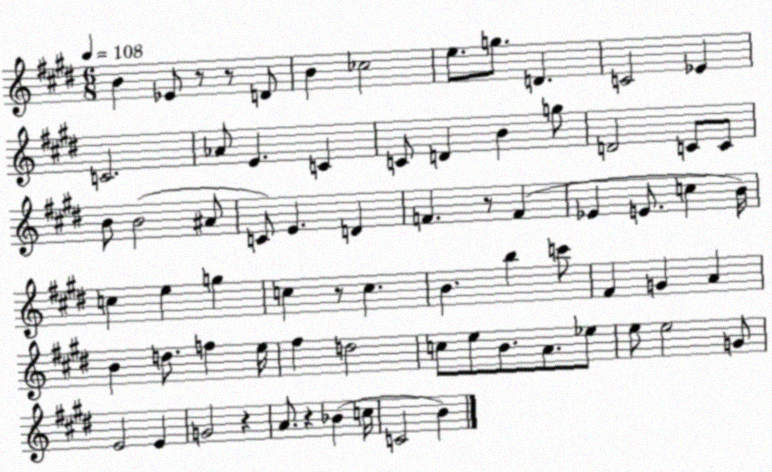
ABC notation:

X:1
T:
M:6/8
L:1/8
Q:1/4=108
K:E
B2 _E z z =D | B2 _c4 | e3/2 =g3/2 =D3 | =C4 _E2 |
=C6 | _A E3 =C2 | =C =D2 B2 =g | =D4 =C =C |
B (B4 ^A | =C) E3 =D2 | =F3 z (=F2 | _E2 =E3/2 =c2 B/2) |
=c2 e2 =g2 | =c2 z =c3 | B3 b2 =c' | F2 =G2 A2 |
B2 =d3/2 =f2 e/2 | f2 =d4 | =c e B3/2 A3/2 _e | e e4 =G |
E4 E2 | =G4 z2 | A3/2 z2 (_B2 =c/2 | =C4 B2) |]